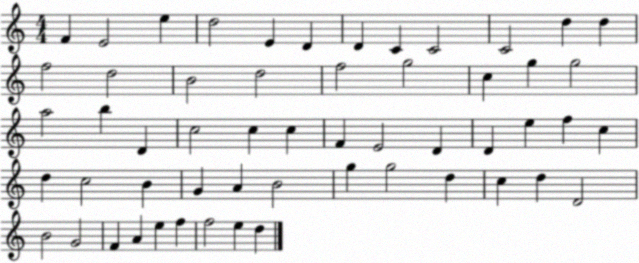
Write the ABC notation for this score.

X:1
T:
M:4/4
L:1/8
K:C
F2 E4 e2 | d4 E2 D2 | D2 C2 C4 | C4 d2 d2 |
f4 d4 | B4 d4 | f4 g4 | c2 g2 g4 |
a4 b2 D2 | c4 c2 c2 | F2 E4 D2 | D2 e2 f2 c2 |
d2 c4 B2 | G2 A2 B4 | g2 g4 d2 | c2 d2 D4 |
B4 G4 | F2 A2 e2 f2 | f4 e2 d2 |]